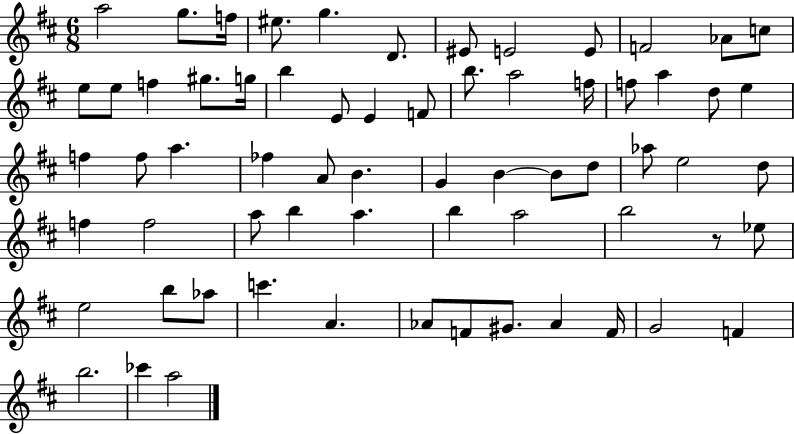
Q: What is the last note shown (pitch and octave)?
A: A5